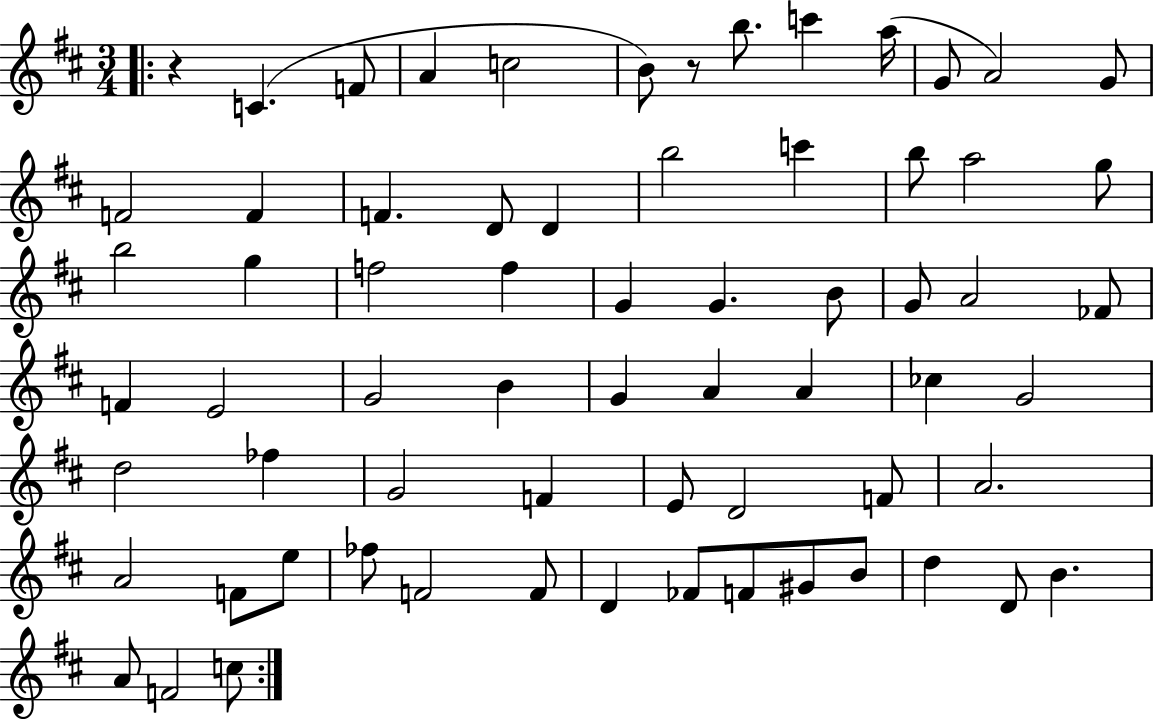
R/q C4/q. F4/e A4/q C5/h B4/e R/e B5/e. C6/q A5/s G4/e A4/h G4/e F4/h F4/q F4/q. D4/e D4/q B5/h C6/q B5/e A5/h G5/e B5/h G5/q F5/h F5/q G4/q G4/q. B4/e G4/e A4/h Fb4/e F4/q E4/h G4/h B4/q G4/q A4/q A4/q Cb5/q G4/h D5/h Fb5/q G4/h F4/q E4/e D4/h F4/e A4/h. A4/h F4/e E5/e Fb5/e F4/h F4/e D4/q Fb4/e F4/e G#4/e B4/e D5/q D4/e B4/q. A4/e F4/h C5/e